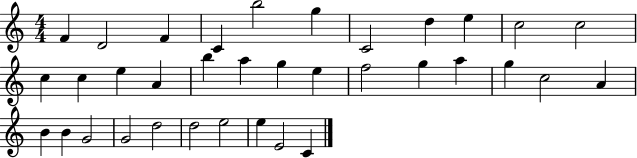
F4/q D4/h F4/q C4/q B5/h G5/q C4/h D5/q E5/q C5/h C5/h C5/q C5/q E5/q A4/q B5/q A5/q G5/q E5/q F5/h G5/q A5/q G5/q C5/h A4/q B4/q B4/q G4/h G4/h D5/h D5/h E5/h E5/q E4/h C4/q